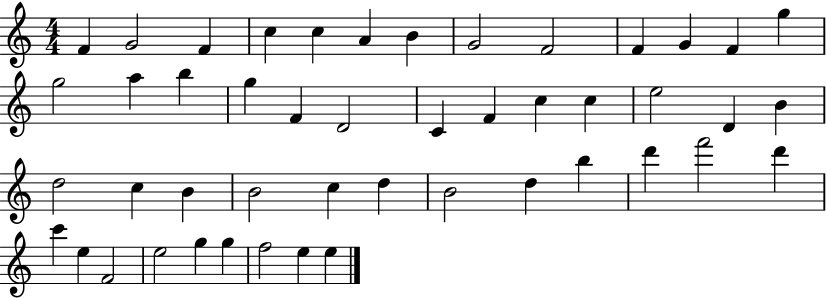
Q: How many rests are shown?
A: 0